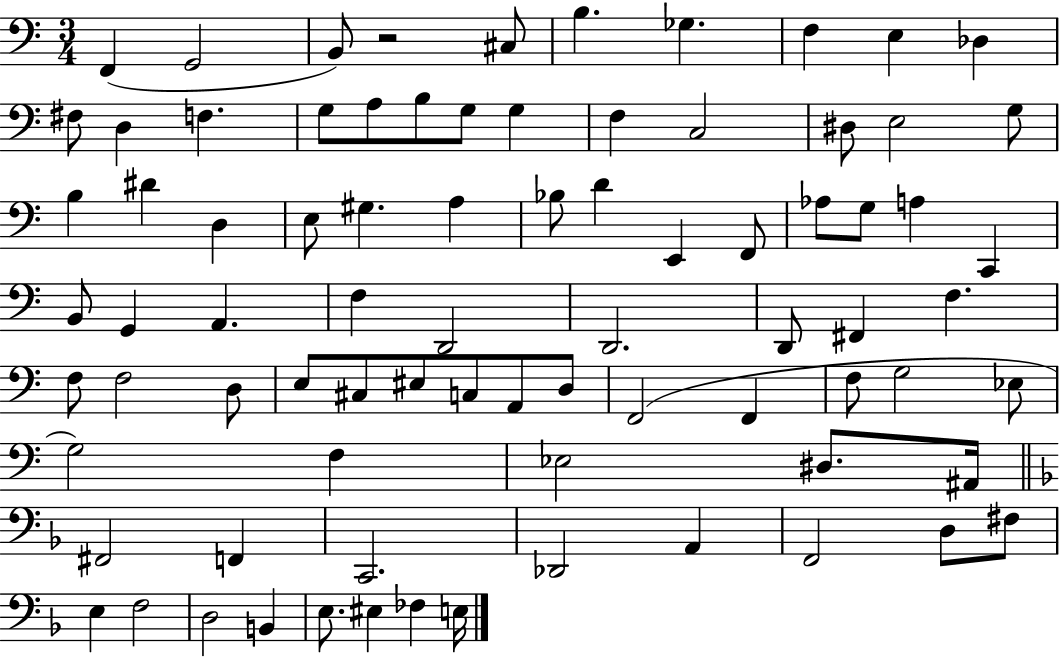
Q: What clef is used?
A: bass